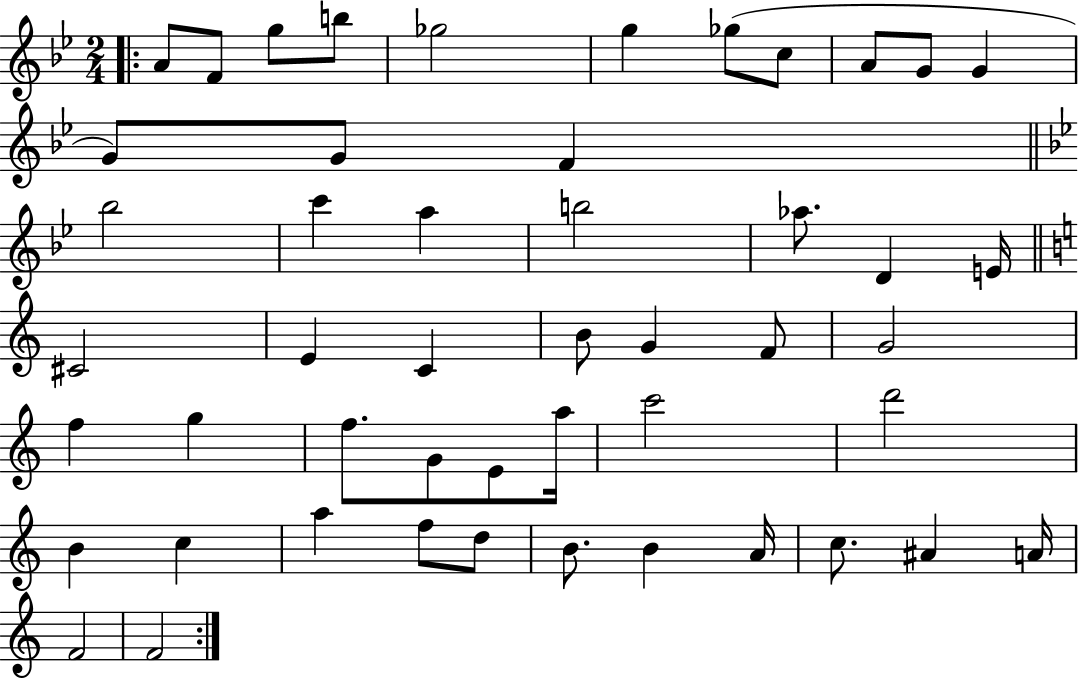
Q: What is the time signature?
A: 2/4